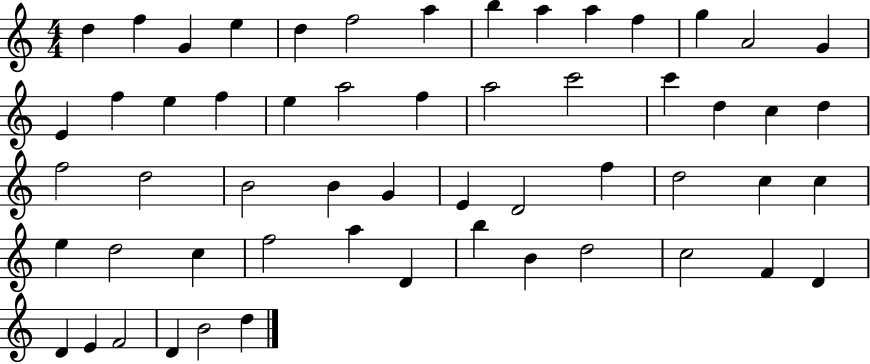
X:1
T:
M:4/4
L:1/8
K:C
d2 f2 G2 e2 | d2 f4 a2 | b2 a2 a2 f2 | g2 A4 G2 |
E2 f2 e2 f2 | e2 a4 f2 | a4 c'4 | c'2 d2 c2 d2 |
f4 d4 | B4 B2 G2 | E2 D4 f2 | d4 c2 c2 |
e2 d4 c2 | f4 a2 D2 | b2 B2 d4 | c4 F2 D2 |
D2 E2 F4 | D2 B4 d2 |]